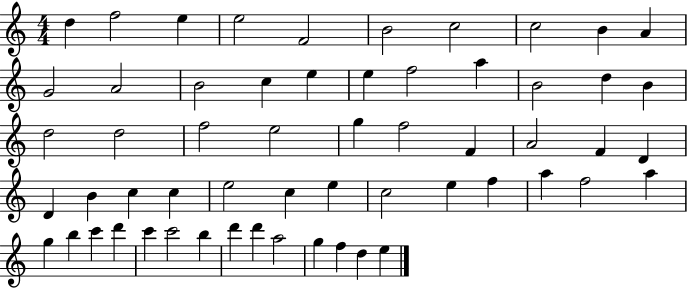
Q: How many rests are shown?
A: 0